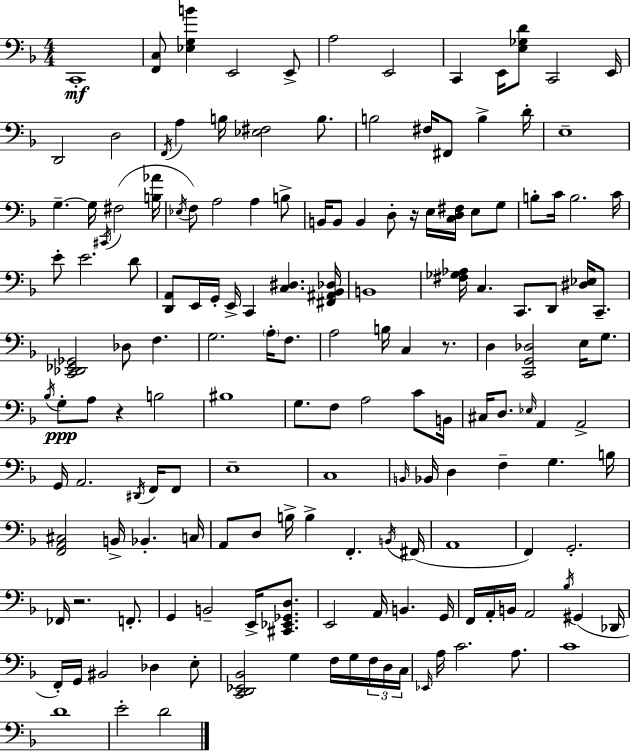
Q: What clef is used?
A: bass